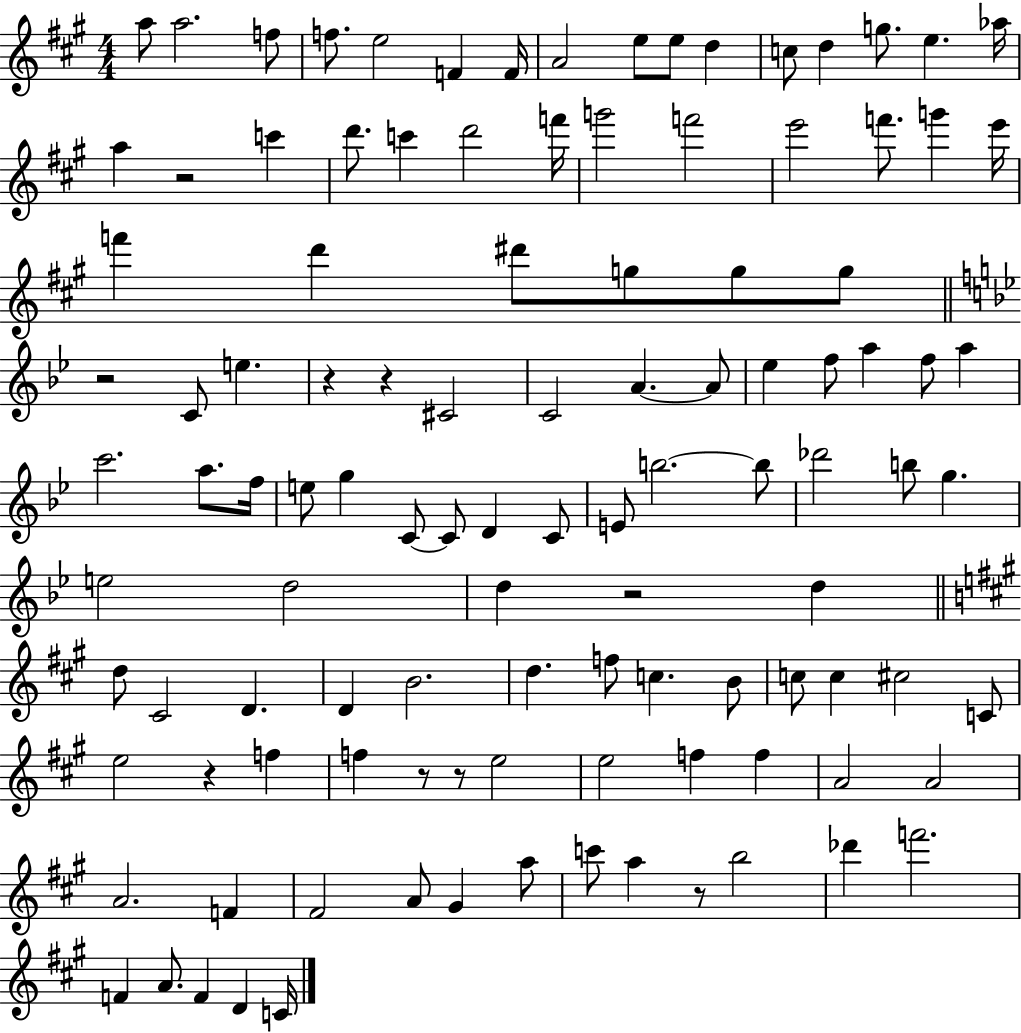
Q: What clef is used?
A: treble